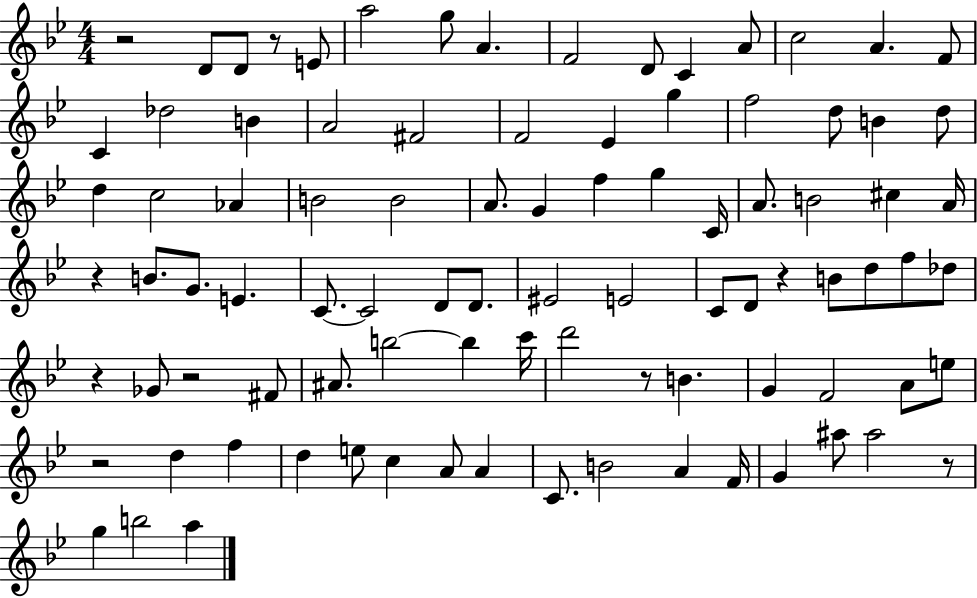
{
  \clef treble
  \numericTimeSignature
  \time 4/4
  \key bes \major
  r2 d'8 d'8 r8 e'8 | a''2 g''8 a'4. | f'2 d'8 c'4 a'8 | c''2 a'4. f'8 | \break c'4 des''2 b'4 | a'2 fis'2 | f'2 ees'4 g''4 | f''2 d''8 b'4 d''8 | \break d''4 c''2 aes'4 | b'2 b'2 | a'8. g'4 f''4 g''4 c'16 | a'8. b'2 cis''4 a'16 | \break r4 b'8. g'8. e'4. | c'8.~ c'2 d'8 d'8. | eis'2 e'2 | c'8 d'8 r4 b'8 d''8 f''8 des''8 | \break r4 ges'8 r2 fis'8 | ais'8. b''2~ b''4 c'''16 | d'''2 r8 b'4. | g'4 f'2 a'8 e''8 | \break r2 d''4 f''4 | d''4 e''8 c''4 a'8 a'4 | c'8. b'2 a'4 f'16 | g'4 ais''8 ais''2 r8 | \break g''4 b''2 a''4 | \bar "|."
}